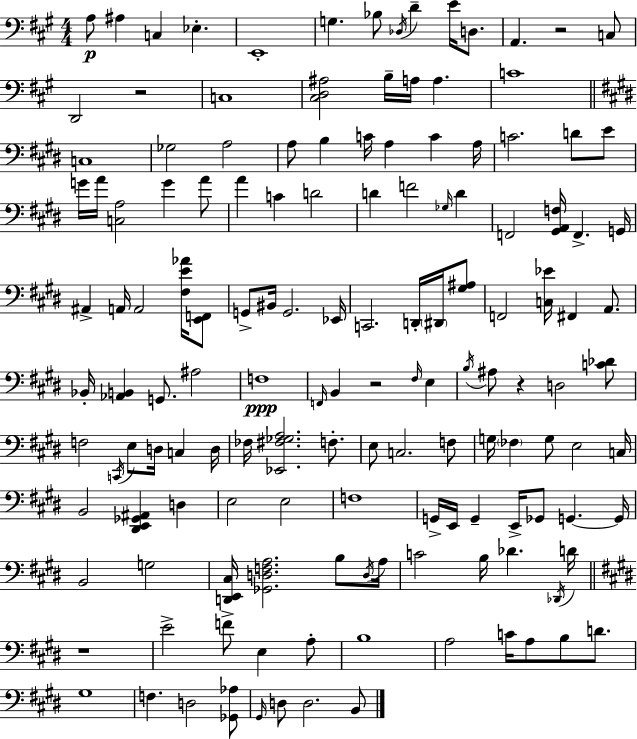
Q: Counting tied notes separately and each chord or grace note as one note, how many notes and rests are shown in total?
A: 143